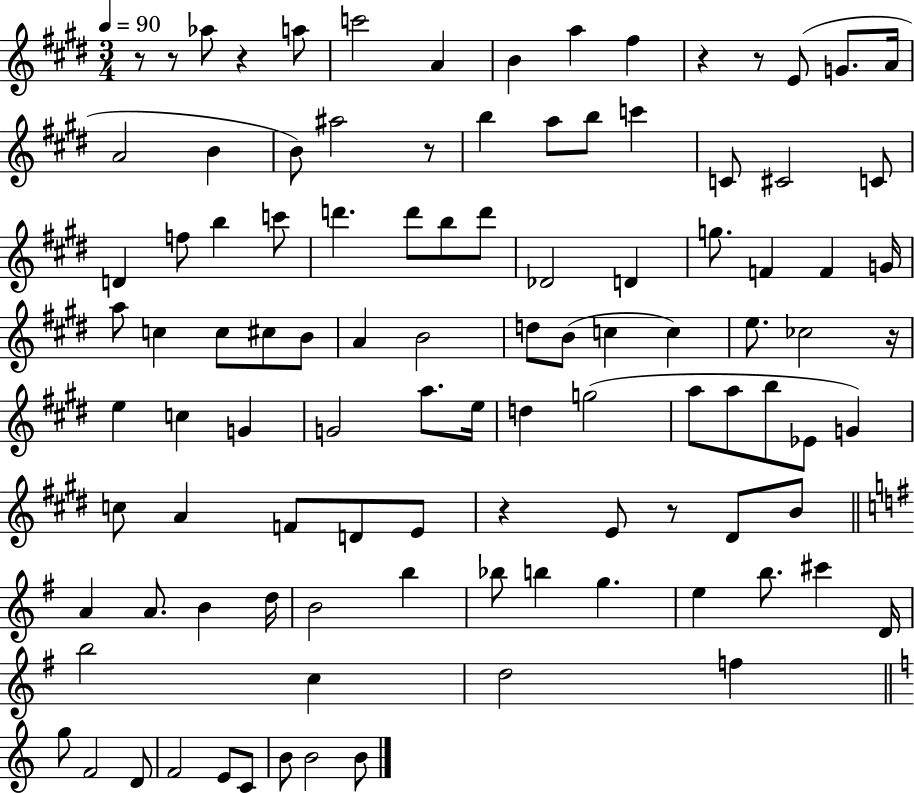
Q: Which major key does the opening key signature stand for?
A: E major